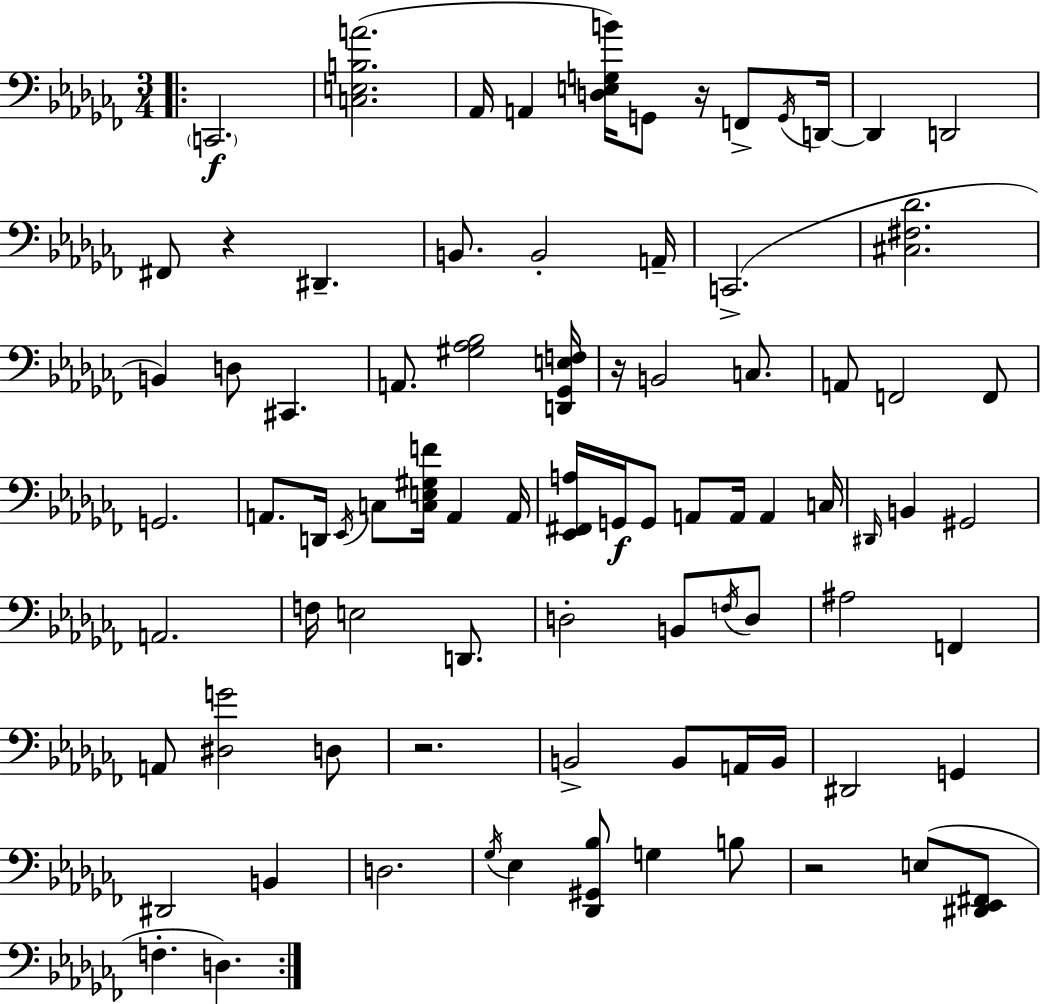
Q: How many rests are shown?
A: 5